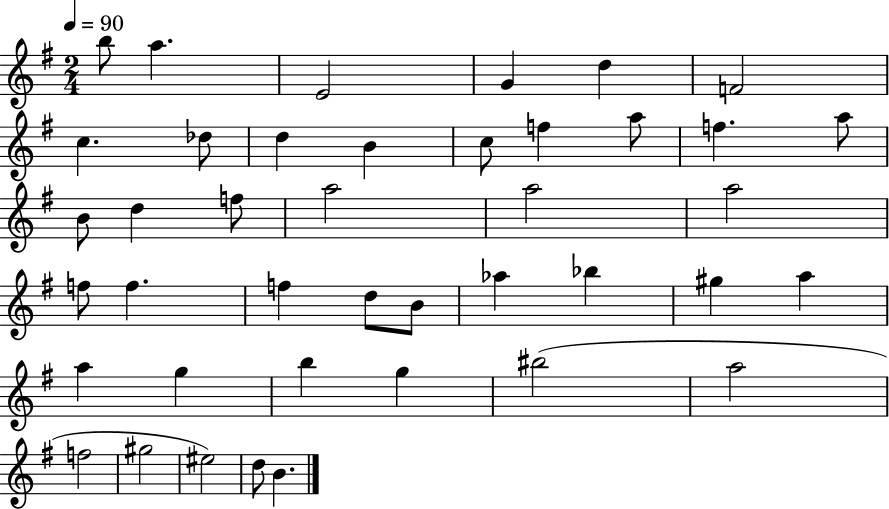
B5/e A5/q. E4/h G4/q D5/q F4/h C5/q. Db5/e D5/q B4/q C5/e F5/q A5/e F5/q. A5/e B4/e D5/q F5/e A5/h A5/h A5/h F5/e F5/q. F5/q D5/e B4/e Ab5/q Bb5/q G#5/q A5/q A5/q G5/q B5/q G5/q B#5/h A5/h F5/h G#5/h E#5/h D5/e B4/q.